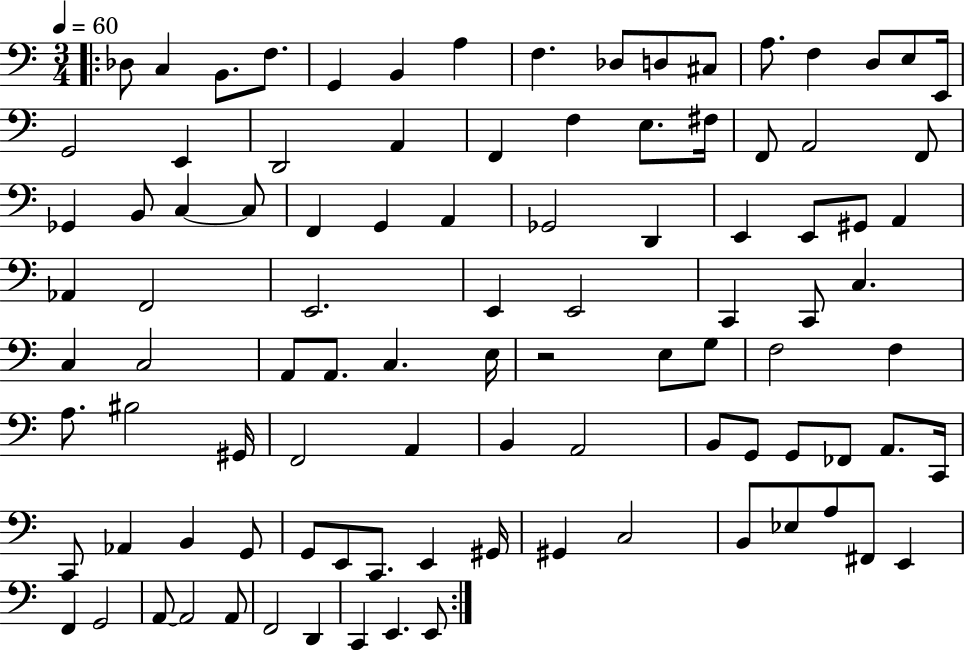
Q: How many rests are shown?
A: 1